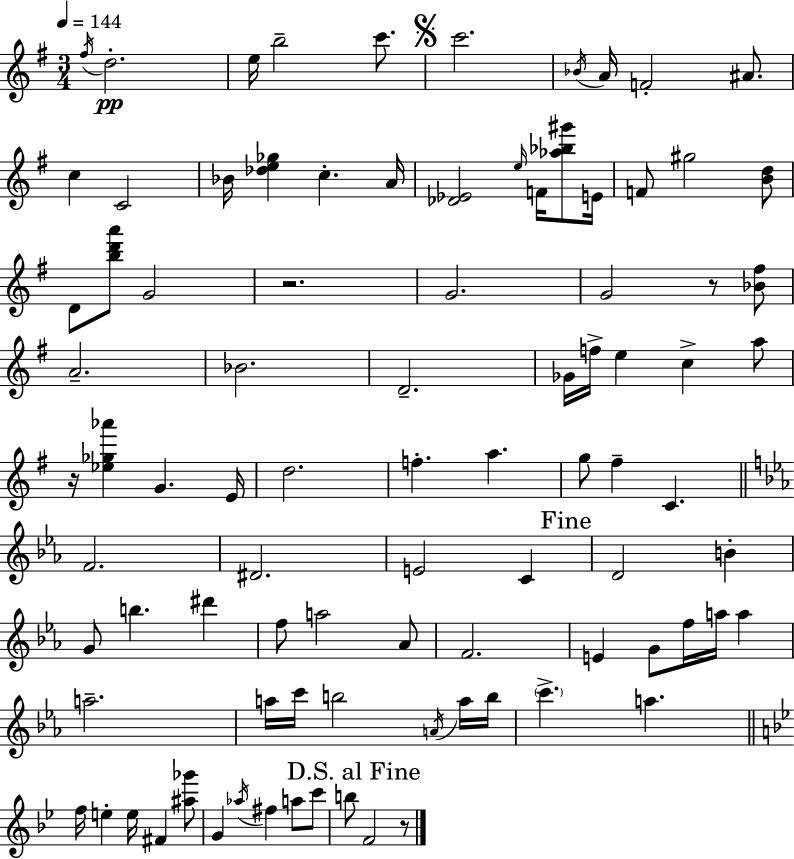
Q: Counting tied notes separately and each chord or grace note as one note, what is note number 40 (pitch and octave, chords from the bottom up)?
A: G4